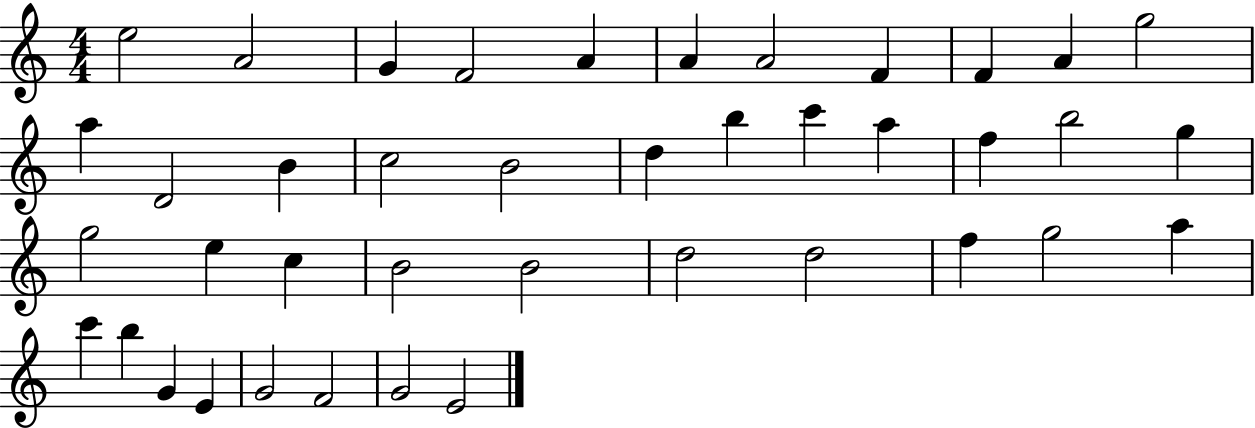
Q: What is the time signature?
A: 4/4